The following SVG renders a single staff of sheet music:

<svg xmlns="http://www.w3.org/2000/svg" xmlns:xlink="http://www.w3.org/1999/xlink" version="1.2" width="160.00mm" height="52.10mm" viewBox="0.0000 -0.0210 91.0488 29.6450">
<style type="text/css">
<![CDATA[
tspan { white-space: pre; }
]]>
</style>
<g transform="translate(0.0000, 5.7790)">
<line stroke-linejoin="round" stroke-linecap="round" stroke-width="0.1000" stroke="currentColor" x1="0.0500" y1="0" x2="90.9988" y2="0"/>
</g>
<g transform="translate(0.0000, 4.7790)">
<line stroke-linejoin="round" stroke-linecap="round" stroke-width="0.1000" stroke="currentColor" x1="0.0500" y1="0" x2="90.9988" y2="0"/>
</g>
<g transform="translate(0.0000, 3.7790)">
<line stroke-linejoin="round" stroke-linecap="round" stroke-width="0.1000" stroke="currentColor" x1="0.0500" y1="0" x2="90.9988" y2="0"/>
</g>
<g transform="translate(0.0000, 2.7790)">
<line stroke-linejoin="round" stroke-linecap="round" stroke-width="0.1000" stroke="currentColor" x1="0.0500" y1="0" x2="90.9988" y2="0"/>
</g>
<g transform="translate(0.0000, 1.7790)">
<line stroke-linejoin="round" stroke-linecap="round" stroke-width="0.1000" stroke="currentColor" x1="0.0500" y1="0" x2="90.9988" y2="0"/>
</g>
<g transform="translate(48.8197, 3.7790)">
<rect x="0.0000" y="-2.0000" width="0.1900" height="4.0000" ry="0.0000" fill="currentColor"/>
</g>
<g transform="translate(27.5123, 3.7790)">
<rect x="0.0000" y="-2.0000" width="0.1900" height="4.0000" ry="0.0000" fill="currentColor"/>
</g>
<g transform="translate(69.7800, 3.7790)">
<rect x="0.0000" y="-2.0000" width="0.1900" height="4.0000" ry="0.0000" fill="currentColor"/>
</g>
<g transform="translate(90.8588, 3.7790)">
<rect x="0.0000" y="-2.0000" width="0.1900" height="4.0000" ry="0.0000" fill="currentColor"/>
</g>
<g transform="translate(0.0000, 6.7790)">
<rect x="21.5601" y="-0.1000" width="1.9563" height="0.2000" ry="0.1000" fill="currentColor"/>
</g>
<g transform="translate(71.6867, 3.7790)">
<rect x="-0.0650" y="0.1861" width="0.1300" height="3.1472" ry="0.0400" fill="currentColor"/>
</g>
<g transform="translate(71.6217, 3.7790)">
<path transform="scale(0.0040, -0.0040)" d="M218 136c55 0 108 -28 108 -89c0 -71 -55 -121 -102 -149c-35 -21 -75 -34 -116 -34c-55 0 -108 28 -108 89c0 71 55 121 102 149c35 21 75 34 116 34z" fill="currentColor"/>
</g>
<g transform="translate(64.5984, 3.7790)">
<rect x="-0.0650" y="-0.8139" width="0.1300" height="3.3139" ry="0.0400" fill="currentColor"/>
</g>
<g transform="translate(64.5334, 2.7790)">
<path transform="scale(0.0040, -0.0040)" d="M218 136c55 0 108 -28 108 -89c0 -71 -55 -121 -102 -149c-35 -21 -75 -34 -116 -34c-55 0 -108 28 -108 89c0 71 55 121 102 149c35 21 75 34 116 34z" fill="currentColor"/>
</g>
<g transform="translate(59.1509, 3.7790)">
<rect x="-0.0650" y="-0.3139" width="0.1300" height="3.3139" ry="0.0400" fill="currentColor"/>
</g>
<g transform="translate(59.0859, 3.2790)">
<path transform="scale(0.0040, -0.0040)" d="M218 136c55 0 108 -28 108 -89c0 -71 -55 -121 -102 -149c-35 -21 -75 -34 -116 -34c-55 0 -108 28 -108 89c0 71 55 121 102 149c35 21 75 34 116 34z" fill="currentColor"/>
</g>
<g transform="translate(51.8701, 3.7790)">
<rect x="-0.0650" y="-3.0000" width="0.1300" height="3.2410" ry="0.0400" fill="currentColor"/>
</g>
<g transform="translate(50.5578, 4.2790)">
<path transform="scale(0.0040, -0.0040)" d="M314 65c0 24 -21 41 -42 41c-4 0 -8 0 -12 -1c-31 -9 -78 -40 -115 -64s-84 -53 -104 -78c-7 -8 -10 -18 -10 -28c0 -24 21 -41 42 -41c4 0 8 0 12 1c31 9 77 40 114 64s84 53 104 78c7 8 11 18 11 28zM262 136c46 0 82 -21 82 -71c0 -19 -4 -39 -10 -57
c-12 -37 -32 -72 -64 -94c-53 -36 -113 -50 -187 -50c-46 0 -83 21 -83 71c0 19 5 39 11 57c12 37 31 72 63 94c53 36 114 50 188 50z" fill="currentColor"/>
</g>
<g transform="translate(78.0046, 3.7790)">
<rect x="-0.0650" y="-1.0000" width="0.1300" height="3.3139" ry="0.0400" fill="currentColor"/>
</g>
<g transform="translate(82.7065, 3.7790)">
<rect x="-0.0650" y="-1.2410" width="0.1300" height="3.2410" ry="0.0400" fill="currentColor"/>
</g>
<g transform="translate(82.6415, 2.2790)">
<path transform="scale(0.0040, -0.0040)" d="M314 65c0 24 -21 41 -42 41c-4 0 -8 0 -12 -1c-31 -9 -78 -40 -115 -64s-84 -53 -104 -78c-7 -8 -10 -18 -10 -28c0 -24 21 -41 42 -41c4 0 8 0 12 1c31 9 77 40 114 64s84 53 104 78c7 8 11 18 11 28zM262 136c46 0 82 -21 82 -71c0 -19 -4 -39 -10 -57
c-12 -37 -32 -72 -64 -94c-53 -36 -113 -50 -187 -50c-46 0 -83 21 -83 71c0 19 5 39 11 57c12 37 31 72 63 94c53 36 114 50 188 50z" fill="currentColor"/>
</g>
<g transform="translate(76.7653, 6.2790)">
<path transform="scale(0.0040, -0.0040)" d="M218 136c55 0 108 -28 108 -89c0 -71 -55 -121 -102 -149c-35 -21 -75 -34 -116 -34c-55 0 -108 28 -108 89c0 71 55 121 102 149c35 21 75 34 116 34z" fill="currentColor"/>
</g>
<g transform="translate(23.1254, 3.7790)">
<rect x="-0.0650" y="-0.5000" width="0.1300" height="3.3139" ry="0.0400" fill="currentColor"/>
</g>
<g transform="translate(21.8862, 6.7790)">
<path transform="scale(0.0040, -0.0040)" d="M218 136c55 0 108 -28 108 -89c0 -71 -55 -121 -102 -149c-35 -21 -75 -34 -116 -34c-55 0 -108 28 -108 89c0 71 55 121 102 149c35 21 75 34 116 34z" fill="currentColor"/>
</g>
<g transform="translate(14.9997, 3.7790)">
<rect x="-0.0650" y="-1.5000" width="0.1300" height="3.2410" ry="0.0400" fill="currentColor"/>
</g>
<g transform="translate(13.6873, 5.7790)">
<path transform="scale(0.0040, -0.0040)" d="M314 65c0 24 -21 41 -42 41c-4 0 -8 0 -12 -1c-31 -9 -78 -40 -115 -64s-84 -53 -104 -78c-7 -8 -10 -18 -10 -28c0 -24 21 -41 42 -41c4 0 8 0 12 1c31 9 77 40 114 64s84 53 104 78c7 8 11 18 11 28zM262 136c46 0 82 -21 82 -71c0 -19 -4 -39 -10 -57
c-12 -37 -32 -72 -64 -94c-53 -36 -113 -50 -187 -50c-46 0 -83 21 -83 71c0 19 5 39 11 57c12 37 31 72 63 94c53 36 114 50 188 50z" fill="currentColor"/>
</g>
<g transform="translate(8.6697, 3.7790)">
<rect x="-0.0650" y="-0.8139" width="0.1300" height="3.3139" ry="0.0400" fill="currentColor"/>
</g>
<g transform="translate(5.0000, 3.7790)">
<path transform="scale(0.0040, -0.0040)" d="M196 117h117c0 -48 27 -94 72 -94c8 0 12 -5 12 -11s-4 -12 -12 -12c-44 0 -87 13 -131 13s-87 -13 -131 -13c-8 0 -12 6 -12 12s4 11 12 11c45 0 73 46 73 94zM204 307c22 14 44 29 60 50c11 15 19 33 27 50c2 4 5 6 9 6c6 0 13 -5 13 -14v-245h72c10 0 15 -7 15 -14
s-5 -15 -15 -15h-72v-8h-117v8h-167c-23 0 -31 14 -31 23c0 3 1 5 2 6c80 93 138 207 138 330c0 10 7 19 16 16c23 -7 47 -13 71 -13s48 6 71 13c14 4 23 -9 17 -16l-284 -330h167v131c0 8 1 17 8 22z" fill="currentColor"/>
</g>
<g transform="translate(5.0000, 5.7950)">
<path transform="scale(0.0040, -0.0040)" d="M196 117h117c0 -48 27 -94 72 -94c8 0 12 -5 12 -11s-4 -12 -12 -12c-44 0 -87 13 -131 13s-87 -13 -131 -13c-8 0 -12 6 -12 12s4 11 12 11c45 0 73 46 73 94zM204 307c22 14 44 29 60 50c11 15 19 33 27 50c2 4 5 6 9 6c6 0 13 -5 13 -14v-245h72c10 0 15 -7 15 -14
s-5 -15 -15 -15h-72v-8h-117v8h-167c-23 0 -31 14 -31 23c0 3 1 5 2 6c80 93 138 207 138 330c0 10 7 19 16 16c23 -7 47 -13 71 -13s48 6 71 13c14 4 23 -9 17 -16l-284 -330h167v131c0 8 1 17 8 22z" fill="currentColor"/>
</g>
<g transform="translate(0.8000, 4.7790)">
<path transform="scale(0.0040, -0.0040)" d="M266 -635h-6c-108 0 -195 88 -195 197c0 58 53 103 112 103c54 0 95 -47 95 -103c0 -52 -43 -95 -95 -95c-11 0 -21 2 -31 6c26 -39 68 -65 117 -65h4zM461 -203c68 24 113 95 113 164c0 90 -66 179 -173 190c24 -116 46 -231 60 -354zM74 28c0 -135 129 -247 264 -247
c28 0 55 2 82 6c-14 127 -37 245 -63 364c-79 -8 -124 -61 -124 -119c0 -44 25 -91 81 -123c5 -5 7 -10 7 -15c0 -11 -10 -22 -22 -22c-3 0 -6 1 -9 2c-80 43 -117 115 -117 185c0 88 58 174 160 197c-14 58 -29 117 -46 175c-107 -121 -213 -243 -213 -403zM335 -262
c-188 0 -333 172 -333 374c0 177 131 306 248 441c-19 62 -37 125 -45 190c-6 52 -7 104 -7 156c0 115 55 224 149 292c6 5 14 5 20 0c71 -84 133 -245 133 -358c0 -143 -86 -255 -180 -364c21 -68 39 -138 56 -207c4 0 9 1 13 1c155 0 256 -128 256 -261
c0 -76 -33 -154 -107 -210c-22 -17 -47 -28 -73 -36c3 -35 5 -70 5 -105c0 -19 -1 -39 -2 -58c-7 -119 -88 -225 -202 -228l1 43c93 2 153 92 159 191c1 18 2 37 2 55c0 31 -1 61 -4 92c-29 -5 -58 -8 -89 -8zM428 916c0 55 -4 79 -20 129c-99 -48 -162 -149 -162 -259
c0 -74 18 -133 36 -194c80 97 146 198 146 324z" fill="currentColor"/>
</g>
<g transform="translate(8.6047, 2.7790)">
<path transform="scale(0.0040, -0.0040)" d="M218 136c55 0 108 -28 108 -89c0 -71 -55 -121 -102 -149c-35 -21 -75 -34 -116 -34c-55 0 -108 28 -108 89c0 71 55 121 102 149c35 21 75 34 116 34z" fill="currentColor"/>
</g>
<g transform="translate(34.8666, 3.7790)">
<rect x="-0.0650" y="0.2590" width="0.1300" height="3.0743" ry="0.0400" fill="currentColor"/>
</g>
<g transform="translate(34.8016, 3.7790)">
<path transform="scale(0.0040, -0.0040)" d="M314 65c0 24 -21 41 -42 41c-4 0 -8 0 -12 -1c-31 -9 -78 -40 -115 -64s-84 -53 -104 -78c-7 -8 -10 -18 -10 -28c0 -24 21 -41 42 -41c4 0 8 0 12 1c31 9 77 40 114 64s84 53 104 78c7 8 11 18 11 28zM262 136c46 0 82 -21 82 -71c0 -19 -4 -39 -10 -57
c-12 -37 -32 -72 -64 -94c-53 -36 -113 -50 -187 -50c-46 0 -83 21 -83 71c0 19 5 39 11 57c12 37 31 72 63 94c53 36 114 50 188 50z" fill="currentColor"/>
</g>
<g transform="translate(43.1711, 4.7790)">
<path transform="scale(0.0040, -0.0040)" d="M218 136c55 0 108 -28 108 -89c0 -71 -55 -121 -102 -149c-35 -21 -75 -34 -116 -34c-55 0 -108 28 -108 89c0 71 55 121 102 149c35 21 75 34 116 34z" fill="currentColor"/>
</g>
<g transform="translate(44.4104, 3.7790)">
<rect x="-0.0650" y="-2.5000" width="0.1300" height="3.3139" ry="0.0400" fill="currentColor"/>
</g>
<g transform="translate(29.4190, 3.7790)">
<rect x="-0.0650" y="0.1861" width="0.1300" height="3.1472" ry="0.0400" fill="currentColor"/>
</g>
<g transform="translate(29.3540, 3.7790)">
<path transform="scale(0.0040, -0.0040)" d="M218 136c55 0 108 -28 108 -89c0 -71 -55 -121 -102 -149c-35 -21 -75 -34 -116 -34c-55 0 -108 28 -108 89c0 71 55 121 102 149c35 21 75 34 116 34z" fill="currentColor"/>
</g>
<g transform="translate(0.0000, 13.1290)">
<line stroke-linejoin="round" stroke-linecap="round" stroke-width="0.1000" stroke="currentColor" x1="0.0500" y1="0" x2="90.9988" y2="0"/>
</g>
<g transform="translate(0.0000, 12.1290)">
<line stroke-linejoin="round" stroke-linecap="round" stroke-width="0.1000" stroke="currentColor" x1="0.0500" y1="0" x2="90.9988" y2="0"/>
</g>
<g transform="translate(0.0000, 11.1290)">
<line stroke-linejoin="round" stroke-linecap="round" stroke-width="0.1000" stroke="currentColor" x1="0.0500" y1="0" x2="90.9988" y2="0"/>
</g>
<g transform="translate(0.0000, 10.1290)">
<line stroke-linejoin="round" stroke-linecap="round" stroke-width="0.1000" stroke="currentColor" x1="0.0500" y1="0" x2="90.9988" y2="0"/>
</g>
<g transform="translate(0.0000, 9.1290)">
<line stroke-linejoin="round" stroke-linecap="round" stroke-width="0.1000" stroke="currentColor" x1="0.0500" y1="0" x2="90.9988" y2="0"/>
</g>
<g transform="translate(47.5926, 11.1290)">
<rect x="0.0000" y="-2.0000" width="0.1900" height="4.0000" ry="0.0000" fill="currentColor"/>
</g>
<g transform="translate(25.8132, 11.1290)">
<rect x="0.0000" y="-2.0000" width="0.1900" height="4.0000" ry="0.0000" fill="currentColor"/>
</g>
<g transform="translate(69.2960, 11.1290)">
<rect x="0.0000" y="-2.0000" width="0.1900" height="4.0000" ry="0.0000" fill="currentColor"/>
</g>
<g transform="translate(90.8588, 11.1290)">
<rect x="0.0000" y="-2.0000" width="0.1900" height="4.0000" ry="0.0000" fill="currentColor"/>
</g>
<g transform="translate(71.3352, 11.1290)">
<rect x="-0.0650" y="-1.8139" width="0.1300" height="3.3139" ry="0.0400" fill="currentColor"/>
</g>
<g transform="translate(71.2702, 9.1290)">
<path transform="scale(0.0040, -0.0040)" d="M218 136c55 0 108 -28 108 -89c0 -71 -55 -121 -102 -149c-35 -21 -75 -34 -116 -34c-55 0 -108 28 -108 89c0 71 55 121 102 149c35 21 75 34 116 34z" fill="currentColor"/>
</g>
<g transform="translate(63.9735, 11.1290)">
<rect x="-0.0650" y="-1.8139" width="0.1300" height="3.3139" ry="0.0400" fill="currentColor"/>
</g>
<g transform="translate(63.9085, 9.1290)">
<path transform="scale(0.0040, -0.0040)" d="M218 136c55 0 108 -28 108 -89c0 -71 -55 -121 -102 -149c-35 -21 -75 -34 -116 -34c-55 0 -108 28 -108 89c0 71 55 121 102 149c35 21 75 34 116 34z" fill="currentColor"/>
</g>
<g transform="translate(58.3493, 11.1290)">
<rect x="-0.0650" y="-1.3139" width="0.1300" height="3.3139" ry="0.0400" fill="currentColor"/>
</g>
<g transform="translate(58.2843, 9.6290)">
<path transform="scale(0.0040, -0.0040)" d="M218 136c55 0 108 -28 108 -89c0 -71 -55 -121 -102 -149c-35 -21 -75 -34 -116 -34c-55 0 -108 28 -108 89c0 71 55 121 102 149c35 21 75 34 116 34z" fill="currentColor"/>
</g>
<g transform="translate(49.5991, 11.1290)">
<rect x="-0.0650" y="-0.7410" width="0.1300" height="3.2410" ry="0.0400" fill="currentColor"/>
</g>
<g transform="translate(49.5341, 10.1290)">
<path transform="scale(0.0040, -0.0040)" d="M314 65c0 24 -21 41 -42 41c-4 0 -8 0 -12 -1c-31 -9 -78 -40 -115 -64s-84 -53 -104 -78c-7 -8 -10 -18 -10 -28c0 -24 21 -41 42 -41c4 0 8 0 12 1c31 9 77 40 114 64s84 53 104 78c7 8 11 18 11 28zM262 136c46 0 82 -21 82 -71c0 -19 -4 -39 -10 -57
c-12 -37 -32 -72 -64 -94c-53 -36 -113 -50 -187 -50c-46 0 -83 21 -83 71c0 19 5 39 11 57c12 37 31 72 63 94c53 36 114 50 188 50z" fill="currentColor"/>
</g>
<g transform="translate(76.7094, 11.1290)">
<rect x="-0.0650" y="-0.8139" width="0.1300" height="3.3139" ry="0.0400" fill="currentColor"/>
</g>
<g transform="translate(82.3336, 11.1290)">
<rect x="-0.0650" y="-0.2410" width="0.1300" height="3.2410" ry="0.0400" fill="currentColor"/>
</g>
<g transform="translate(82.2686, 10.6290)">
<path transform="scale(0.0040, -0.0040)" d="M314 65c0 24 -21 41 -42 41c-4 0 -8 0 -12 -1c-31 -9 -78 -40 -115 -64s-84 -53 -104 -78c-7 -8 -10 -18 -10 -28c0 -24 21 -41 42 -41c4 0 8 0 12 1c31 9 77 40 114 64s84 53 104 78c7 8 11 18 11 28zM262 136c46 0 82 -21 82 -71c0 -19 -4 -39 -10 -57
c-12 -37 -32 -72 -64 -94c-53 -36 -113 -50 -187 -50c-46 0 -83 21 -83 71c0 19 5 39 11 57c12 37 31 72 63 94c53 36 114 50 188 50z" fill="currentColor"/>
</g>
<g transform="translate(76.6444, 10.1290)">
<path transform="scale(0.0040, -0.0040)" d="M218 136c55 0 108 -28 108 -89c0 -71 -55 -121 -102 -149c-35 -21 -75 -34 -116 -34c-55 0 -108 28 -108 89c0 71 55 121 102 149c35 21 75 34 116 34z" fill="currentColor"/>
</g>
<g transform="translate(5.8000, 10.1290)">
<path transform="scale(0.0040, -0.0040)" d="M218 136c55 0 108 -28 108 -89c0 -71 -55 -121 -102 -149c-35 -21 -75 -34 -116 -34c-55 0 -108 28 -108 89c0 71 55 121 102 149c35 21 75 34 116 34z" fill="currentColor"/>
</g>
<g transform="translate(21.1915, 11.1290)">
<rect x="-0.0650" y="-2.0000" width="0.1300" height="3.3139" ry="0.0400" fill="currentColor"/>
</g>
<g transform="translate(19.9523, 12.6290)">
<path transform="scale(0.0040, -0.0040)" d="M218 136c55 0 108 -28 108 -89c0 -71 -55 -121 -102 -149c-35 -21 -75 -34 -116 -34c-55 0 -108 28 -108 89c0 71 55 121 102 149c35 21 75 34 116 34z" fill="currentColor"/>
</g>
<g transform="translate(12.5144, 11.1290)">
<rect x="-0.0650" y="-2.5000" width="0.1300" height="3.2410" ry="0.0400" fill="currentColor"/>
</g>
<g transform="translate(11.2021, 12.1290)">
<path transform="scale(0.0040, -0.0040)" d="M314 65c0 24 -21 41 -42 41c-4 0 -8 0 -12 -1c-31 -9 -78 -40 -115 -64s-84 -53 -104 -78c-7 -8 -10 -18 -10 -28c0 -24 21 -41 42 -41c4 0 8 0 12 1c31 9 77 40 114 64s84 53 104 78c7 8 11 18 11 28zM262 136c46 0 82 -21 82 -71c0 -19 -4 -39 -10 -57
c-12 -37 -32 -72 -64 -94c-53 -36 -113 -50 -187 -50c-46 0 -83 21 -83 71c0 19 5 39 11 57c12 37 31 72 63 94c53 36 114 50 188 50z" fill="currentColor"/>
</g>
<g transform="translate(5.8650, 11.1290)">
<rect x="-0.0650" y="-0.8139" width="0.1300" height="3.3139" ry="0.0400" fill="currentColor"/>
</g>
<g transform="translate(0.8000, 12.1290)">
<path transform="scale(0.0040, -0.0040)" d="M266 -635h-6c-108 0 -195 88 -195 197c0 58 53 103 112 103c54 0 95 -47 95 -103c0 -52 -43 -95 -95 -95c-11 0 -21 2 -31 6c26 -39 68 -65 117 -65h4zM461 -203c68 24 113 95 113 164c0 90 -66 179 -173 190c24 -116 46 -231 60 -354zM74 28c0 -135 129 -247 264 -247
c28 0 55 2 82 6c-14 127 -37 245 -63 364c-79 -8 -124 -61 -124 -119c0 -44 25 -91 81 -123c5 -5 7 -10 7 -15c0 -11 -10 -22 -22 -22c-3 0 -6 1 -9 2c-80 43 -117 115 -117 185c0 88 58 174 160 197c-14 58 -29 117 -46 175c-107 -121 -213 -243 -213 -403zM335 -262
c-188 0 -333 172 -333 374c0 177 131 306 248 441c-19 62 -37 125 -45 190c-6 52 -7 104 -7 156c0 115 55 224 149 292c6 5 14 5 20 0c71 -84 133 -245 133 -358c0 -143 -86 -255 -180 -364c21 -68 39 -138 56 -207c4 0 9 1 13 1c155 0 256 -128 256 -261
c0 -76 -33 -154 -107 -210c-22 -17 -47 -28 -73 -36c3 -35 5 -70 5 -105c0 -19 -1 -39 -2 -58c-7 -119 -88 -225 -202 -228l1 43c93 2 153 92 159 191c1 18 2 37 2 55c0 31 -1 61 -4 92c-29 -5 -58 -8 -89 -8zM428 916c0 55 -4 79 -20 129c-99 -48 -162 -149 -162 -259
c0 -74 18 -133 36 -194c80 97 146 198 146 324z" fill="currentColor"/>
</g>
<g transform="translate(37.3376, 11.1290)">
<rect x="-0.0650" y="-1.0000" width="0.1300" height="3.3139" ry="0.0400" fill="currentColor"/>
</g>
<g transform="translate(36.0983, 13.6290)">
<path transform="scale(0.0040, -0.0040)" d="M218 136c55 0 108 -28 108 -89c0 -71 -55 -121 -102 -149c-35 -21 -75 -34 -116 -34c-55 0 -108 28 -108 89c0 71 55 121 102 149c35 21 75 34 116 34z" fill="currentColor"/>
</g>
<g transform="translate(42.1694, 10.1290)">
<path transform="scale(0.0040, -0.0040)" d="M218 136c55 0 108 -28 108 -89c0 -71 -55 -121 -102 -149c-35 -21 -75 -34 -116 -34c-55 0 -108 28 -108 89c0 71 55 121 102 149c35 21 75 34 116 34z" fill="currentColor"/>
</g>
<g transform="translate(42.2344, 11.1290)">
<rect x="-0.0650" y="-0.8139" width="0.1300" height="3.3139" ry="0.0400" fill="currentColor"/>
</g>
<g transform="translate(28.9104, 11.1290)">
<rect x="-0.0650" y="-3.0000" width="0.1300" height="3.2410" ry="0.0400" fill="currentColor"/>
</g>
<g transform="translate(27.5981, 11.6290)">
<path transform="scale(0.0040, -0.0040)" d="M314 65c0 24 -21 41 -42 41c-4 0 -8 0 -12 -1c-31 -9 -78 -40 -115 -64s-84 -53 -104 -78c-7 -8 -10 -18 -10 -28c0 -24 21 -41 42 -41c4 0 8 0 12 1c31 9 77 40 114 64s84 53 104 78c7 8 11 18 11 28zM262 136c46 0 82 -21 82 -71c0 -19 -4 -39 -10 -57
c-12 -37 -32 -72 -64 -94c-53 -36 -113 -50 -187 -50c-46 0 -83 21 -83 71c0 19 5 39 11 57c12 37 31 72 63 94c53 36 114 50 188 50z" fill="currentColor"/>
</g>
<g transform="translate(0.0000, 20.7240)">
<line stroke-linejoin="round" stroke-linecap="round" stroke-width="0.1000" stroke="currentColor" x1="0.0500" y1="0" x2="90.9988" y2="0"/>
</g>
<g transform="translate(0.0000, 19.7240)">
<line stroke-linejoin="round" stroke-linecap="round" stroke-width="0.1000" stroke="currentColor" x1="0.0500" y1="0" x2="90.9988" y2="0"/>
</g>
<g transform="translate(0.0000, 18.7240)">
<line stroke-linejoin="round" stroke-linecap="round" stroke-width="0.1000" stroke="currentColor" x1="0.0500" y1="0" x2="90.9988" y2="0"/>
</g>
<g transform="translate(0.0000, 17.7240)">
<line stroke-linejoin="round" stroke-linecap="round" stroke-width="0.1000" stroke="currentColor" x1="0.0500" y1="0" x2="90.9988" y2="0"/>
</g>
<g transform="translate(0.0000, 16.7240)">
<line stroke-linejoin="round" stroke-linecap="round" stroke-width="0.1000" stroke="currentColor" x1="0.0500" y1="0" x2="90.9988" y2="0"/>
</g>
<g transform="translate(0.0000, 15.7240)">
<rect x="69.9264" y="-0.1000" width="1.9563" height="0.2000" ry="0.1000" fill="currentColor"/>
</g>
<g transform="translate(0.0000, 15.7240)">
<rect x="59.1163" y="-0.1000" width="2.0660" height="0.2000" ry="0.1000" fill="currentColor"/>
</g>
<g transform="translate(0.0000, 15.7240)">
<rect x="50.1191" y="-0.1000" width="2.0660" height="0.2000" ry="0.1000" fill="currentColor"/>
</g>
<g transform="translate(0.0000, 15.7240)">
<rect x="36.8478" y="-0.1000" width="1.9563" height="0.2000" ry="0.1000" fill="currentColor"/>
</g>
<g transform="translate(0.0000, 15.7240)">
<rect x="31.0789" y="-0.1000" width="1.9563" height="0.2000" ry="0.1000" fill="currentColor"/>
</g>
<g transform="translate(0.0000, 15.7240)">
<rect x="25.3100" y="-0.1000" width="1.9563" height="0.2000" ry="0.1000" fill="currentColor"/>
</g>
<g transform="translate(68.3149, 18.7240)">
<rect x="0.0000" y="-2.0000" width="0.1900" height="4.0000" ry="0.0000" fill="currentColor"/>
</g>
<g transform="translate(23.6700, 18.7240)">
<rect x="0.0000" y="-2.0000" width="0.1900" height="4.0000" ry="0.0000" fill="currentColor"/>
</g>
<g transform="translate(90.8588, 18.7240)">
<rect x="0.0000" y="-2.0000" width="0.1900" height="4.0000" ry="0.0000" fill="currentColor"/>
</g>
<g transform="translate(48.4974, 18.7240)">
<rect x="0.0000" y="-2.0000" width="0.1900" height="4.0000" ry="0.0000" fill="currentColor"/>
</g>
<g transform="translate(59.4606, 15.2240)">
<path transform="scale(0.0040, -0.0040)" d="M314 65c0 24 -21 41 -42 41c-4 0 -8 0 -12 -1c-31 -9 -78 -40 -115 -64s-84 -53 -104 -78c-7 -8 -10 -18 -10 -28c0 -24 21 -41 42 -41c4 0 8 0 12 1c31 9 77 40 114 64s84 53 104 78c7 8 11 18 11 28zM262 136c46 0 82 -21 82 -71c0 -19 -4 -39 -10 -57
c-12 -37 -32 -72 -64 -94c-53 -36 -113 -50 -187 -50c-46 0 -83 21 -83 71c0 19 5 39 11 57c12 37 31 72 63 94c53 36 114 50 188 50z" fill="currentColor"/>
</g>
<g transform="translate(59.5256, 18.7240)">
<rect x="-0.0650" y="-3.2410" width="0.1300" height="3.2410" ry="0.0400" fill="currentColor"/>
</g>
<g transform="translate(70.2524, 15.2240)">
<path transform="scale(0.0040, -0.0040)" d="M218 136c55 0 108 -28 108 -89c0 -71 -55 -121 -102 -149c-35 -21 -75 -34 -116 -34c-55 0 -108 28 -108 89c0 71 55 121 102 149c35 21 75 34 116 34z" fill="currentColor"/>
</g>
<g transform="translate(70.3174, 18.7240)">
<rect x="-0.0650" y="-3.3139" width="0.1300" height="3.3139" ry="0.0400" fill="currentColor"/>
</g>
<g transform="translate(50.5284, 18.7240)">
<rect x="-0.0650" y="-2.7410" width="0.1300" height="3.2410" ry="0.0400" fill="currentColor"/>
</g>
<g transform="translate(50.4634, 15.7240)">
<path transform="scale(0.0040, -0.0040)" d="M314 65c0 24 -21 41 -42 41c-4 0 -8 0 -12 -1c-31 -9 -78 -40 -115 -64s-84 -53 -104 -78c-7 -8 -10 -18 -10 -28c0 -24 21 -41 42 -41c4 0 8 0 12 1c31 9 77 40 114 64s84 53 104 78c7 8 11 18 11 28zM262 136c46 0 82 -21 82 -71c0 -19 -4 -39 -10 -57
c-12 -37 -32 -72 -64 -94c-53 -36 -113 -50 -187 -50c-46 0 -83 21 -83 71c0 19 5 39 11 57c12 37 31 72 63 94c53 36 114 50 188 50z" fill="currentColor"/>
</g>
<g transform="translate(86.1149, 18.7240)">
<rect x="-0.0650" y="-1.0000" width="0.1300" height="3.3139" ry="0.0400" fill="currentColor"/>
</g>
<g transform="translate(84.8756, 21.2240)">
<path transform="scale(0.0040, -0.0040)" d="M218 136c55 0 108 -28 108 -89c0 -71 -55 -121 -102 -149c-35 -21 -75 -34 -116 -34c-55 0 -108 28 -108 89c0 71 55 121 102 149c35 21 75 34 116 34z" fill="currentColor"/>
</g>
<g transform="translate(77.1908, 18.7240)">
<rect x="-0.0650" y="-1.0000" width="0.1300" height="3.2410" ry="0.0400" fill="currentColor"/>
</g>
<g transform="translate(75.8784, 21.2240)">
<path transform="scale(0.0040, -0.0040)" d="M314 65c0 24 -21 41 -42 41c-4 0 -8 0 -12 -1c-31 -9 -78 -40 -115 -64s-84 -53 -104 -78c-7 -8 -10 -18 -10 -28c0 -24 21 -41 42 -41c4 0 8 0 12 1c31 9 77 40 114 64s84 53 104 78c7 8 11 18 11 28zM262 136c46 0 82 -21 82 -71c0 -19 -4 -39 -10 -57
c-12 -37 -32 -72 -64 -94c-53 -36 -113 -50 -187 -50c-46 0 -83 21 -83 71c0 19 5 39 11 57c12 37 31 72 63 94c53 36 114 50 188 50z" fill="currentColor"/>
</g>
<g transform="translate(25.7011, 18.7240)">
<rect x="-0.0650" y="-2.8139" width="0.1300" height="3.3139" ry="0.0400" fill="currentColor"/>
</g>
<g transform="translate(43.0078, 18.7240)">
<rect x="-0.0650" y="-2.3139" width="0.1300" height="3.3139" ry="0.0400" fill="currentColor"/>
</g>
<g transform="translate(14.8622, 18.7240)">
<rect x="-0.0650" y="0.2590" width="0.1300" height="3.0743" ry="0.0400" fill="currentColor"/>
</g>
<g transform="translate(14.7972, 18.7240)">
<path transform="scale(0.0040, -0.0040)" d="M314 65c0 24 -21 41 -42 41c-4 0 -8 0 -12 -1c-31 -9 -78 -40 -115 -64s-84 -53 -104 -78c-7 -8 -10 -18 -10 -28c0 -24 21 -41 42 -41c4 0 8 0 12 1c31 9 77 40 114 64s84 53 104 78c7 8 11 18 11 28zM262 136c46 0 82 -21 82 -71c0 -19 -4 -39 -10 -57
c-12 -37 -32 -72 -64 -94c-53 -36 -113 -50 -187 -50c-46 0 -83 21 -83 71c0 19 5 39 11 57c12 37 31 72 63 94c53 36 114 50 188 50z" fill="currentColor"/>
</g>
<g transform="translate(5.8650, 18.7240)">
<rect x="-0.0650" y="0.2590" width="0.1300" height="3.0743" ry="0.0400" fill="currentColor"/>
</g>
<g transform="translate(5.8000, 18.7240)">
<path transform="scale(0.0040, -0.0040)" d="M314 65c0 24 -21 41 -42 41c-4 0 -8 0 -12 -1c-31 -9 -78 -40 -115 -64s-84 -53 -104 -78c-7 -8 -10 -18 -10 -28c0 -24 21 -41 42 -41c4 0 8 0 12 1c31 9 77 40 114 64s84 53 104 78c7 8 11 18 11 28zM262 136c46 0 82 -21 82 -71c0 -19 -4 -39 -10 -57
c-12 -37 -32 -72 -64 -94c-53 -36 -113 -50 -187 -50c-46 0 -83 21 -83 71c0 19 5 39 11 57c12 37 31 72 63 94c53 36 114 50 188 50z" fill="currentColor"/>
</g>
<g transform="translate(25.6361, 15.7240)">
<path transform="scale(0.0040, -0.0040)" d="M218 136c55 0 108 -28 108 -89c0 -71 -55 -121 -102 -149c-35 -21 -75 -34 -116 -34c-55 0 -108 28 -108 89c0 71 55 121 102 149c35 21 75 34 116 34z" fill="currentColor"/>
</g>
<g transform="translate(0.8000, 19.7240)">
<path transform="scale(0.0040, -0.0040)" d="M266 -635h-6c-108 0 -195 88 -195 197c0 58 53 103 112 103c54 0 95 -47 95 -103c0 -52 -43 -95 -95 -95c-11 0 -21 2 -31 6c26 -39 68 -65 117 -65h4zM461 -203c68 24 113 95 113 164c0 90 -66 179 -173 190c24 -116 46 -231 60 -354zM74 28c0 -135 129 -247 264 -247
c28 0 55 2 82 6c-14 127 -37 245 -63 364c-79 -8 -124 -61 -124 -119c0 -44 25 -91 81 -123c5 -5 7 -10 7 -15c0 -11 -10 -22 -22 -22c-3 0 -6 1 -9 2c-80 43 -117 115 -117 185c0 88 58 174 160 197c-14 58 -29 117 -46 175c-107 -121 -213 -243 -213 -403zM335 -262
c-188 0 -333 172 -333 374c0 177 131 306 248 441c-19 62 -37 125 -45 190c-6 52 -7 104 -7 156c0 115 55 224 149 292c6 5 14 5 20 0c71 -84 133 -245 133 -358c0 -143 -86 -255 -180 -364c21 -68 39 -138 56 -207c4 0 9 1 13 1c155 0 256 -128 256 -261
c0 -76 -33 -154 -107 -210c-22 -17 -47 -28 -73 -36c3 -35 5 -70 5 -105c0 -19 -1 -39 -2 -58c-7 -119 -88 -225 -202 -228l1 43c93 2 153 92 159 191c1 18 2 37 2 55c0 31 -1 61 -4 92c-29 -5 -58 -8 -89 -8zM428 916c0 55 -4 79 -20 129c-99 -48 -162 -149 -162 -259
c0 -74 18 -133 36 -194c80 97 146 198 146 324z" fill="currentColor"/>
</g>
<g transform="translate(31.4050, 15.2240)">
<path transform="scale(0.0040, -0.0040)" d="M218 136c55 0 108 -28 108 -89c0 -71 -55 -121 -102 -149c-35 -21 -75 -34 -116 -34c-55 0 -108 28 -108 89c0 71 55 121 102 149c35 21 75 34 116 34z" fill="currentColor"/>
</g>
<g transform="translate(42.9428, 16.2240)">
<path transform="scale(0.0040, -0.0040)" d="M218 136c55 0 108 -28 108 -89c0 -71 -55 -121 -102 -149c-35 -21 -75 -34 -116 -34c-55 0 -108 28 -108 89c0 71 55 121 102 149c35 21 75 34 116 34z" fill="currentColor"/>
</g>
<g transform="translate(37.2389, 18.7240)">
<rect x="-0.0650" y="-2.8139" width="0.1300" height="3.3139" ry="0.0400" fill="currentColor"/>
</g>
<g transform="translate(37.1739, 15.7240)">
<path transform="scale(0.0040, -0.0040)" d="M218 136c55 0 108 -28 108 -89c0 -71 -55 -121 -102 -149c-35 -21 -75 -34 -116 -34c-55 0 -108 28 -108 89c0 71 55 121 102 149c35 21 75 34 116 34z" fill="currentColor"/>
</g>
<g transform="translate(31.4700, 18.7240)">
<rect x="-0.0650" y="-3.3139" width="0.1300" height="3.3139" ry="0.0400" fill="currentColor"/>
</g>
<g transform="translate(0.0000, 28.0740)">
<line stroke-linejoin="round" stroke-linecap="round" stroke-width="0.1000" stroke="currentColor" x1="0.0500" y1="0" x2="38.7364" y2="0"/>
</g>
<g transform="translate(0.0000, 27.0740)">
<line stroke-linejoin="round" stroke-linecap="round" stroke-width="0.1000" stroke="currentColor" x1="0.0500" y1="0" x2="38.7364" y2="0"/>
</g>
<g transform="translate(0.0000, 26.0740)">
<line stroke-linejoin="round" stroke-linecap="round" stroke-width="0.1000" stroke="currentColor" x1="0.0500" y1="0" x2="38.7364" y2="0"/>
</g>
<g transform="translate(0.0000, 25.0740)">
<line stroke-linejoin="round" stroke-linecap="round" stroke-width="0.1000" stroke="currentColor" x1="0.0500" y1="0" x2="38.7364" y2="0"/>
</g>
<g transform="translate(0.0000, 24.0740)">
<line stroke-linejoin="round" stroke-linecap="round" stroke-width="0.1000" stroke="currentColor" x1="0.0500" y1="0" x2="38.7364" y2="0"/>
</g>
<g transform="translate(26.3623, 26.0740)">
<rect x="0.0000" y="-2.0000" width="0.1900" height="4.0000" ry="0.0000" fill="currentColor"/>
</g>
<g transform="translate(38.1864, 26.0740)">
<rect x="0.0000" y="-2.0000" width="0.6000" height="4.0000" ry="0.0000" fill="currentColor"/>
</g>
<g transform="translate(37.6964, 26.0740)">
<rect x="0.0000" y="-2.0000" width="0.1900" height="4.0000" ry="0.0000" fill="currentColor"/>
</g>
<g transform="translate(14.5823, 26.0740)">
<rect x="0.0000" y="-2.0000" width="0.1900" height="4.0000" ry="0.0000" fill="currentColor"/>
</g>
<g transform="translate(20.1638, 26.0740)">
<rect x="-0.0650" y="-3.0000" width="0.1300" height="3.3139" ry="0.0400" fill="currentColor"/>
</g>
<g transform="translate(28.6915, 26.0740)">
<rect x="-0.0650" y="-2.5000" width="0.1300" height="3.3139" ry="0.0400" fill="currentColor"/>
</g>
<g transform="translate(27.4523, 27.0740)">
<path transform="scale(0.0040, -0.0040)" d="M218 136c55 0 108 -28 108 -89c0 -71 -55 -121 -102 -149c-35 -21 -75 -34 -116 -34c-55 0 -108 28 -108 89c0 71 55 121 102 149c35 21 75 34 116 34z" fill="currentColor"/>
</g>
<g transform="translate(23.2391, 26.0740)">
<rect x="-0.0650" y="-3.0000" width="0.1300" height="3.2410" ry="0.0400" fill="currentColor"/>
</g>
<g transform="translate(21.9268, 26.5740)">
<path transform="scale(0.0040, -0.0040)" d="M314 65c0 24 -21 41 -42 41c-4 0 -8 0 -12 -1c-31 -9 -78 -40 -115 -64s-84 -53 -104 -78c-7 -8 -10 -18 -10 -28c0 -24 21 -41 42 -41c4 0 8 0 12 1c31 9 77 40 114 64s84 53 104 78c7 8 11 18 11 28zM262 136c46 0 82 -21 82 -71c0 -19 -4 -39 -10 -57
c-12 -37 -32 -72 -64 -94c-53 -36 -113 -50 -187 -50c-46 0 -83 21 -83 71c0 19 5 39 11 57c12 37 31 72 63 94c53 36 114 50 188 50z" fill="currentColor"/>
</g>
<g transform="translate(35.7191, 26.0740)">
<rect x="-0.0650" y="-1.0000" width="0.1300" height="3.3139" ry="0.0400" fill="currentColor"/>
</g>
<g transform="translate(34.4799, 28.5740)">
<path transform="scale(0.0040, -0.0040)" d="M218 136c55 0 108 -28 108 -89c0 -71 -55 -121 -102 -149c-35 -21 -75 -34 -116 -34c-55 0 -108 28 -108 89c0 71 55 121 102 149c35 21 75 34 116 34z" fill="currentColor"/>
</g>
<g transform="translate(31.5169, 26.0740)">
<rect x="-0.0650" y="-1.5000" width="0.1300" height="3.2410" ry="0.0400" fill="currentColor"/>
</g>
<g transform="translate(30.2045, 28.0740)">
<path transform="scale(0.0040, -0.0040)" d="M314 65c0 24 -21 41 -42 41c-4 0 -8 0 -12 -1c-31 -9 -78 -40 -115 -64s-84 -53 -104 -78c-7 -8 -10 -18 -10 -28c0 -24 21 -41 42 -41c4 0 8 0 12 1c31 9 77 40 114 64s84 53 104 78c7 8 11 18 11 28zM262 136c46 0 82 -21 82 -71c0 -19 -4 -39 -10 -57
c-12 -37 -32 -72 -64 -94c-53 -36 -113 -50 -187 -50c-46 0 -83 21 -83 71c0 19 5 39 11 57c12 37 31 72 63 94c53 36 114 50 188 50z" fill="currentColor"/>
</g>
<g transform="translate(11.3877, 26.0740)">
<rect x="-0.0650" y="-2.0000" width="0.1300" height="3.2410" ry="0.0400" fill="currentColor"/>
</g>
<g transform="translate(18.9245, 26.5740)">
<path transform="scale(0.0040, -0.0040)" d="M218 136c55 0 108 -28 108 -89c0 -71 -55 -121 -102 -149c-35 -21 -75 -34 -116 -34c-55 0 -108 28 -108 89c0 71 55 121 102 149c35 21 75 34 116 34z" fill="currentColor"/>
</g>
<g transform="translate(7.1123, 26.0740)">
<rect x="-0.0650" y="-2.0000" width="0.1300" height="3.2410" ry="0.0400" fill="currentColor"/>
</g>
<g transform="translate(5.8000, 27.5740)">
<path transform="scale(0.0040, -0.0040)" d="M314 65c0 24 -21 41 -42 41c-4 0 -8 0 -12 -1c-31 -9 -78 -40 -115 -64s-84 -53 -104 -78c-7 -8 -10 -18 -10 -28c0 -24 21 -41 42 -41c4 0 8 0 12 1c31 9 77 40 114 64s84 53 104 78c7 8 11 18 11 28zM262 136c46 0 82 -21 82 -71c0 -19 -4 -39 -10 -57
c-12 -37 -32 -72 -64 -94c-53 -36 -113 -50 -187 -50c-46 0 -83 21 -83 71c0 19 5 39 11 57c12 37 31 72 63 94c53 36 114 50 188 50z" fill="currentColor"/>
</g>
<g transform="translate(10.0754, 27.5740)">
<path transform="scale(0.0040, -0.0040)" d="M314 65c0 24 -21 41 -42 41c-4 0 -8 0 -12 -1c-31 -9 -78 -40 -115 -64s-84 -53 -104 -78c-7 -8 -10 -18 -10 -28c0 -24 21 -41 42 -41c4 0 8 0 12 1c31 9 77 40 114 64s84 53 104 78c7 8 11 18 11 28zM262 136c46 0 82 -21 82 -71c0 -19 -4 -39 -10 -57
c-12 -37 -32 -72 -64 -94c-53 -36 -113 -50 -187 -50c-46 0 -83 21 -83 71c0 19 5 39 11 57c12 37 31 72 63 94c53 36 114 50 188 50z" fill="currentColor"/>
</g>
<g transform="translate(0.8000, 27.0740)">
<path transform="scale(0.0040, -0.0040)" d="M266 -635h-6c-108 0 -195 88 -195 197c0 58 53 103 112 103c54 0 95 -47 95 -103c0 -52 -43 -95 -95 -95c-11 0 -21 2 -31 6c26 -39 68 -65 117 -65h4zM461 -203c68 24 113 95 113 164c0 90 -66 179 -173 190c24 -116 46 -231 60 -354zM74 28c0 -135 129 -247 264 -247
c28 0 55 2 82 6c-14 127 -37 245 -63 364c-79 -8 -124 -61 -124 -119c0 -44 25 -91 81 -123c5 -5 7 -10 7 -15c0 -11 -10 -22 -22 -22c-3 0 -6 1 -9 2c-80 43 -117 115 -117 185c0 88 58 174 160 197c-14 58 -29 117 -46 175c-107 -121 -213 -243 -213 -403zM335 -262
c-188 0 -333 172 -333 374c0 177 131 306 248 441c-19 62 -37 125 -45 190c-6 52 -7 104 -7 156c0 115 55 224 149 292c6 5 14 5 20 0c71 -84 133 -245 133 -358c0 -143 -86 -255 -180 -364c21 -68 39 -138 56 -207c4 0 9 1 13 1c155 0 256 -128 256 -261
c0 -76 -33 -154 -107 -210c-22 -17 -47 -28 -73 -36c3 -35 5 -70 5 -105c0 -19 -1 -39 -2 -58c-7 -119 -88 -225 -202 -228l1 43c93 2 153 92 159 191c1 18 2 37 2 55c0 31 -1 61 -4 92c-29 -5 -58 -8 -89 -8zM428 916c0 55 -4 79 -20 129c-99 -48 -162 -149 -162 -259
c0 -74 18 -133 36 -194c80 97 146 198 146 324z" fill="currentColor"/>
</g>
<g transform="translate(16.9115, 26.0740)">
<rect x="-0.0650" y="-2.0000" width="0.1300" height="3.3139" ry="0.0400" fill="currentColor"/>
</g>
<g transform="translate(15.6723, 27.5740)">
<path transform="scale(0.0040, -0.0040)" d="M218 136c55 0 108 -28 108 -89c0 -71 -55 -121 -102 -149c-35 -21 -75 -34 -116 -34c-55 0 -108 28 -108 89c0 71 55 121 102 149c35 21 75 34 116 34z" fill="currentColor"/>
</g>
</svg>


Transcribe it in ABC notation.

X:1
T:
M:4/4
L:1/8
K:C
d2 E4 C2 | B2 B4 G2 | A4 c2 d2 | B2 D2 e4 |
d2 G4 F2 | A4 D2 d2 | d4 e2 f2 | f2 d2 c4 |
B4 B4 | a2 b2 a2 g2 | a4 b4 | b2 D4 D2 |
F4 F4 | F2 A2 A4 | G2 E4 D2 |]